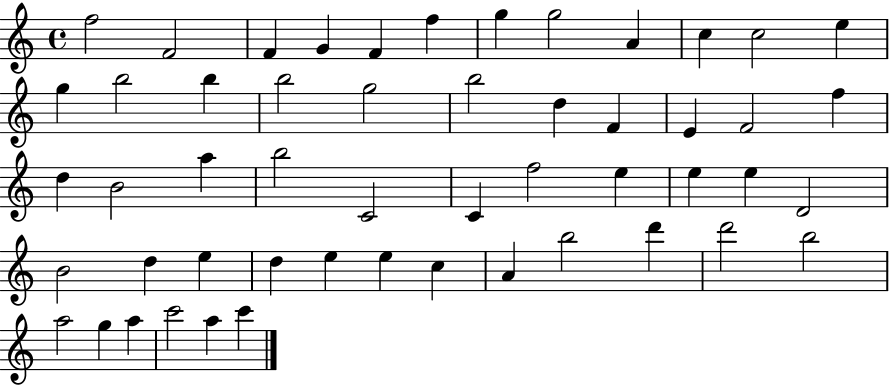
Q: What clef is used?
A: treble